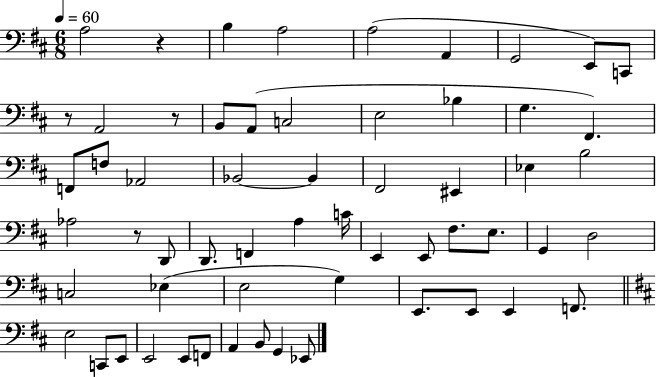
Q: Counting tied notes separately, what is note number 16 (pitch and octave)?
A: F#2